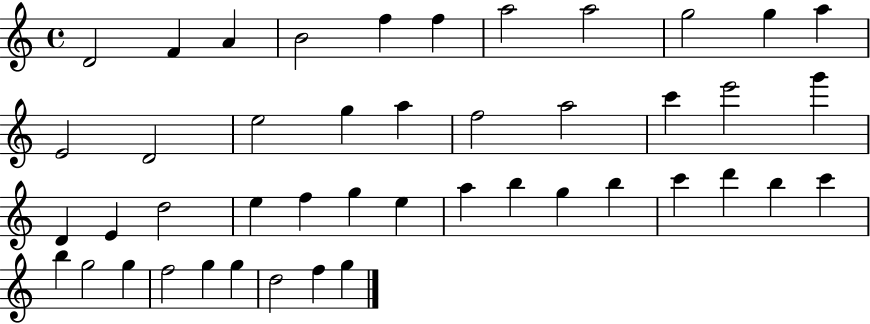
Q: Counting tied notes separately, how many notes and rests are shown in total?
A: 45